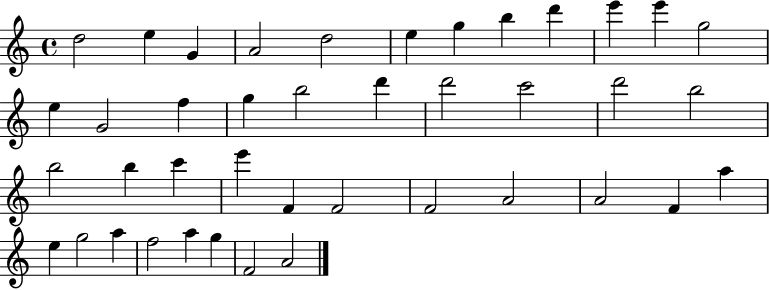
D5/h E5/q G4/q A4/h D5/h E5/q G5/q B5/q D6/q E6/q E6/q G5/h E5/q G4/h F5/q G5/q B5/h D6/q D6/h C6/h D6/h B5/h B5/h B5/q C6/q E6/q F4/q F4/h F4/h A4/h A4/h F4/q A5/q E5/q G5/h A5/q F5/h A5/q G5/q F4/h A4/h